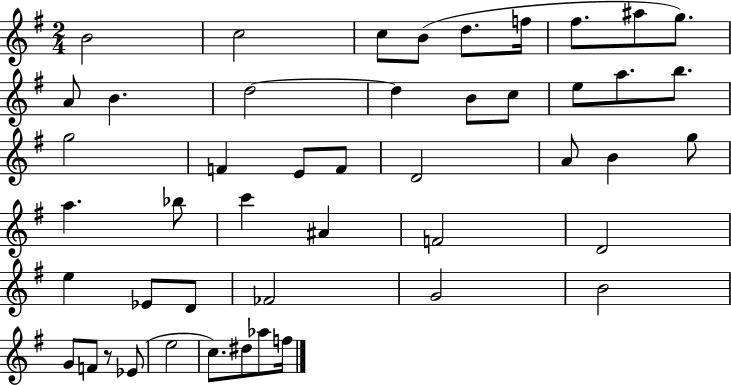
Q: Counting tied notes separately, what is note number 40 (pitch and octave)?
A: F4